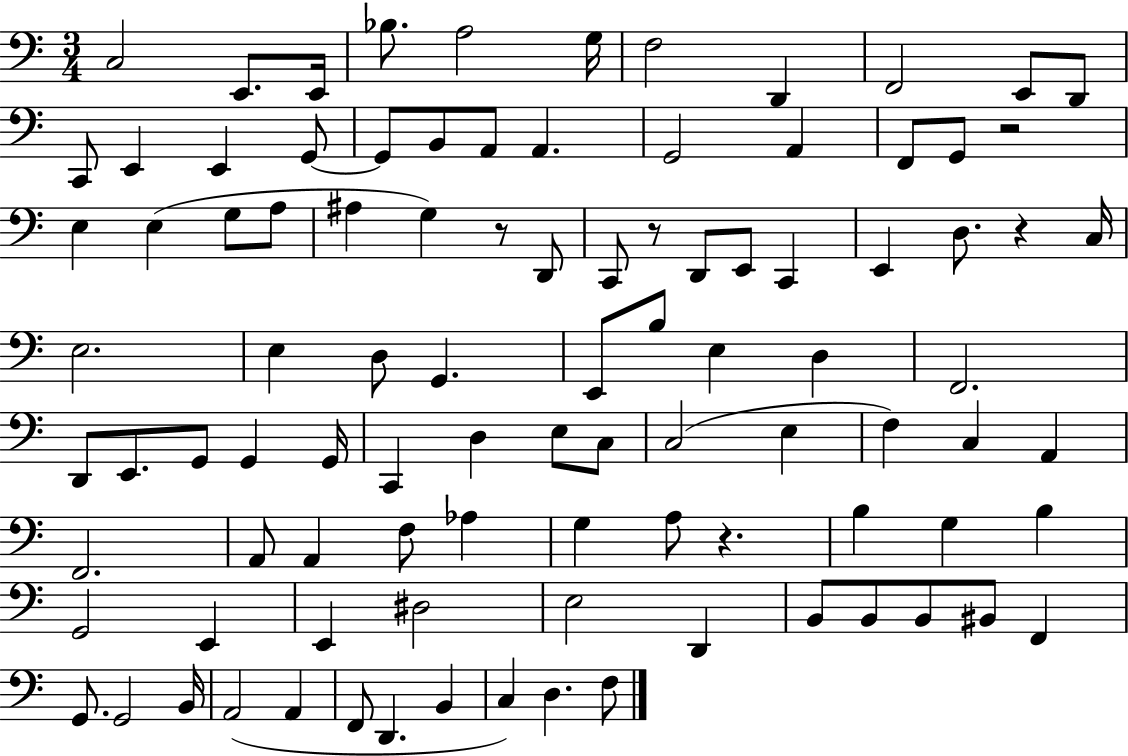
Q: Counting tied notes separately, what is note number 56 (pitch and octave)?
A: C3